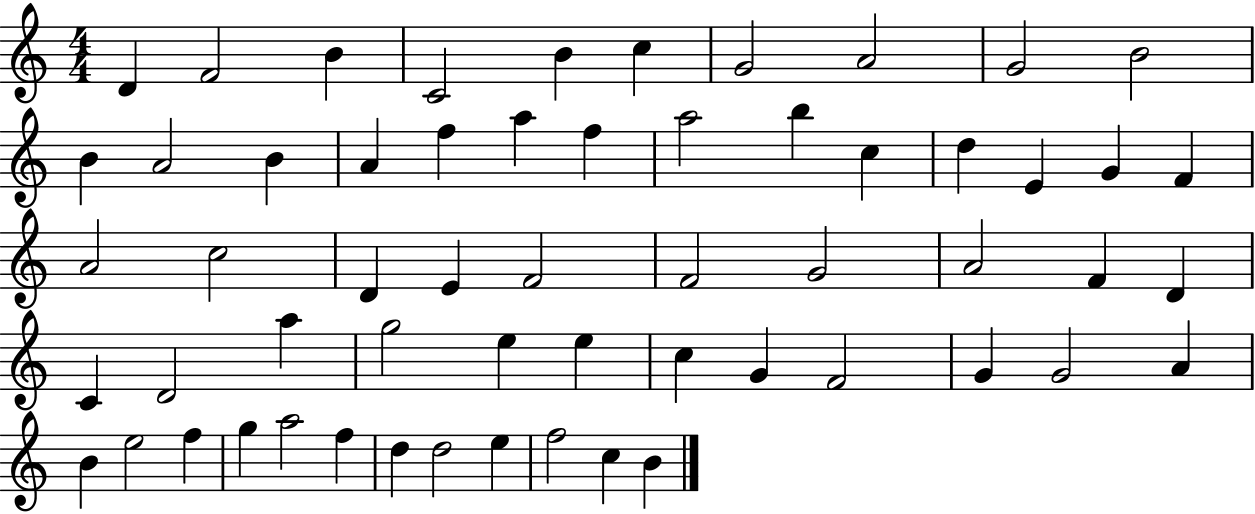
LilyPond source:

{
  \clef treble
  \numericTimeSignature
  \time 4/4
  \key c \major
  d'4 f'2 b'4 | c'2 b'4 c''4 | g'2 a'2 | g'2 b'2 | \break b'4 a'2 b'4 | a'4 f''4 a''4 f''4 | a''2 b''4 c''4 | d''4 e'4 g'4 f'4 | \break a'2 c''2 | d'4 e'4 f'2 | f'2 g'2 | a'2 f'4 d'4 | \break c'4 d'2 a''4 | g''2 e''4 e''4 | c''4 g'4 f'2 | g'4 g'2 a'4 | \break b'4 e''2 f''4 | g''4 a''2 f''4 | d''4 d''2 e''4 | f''2 c''4 b'4 | \break \bar "|."
}